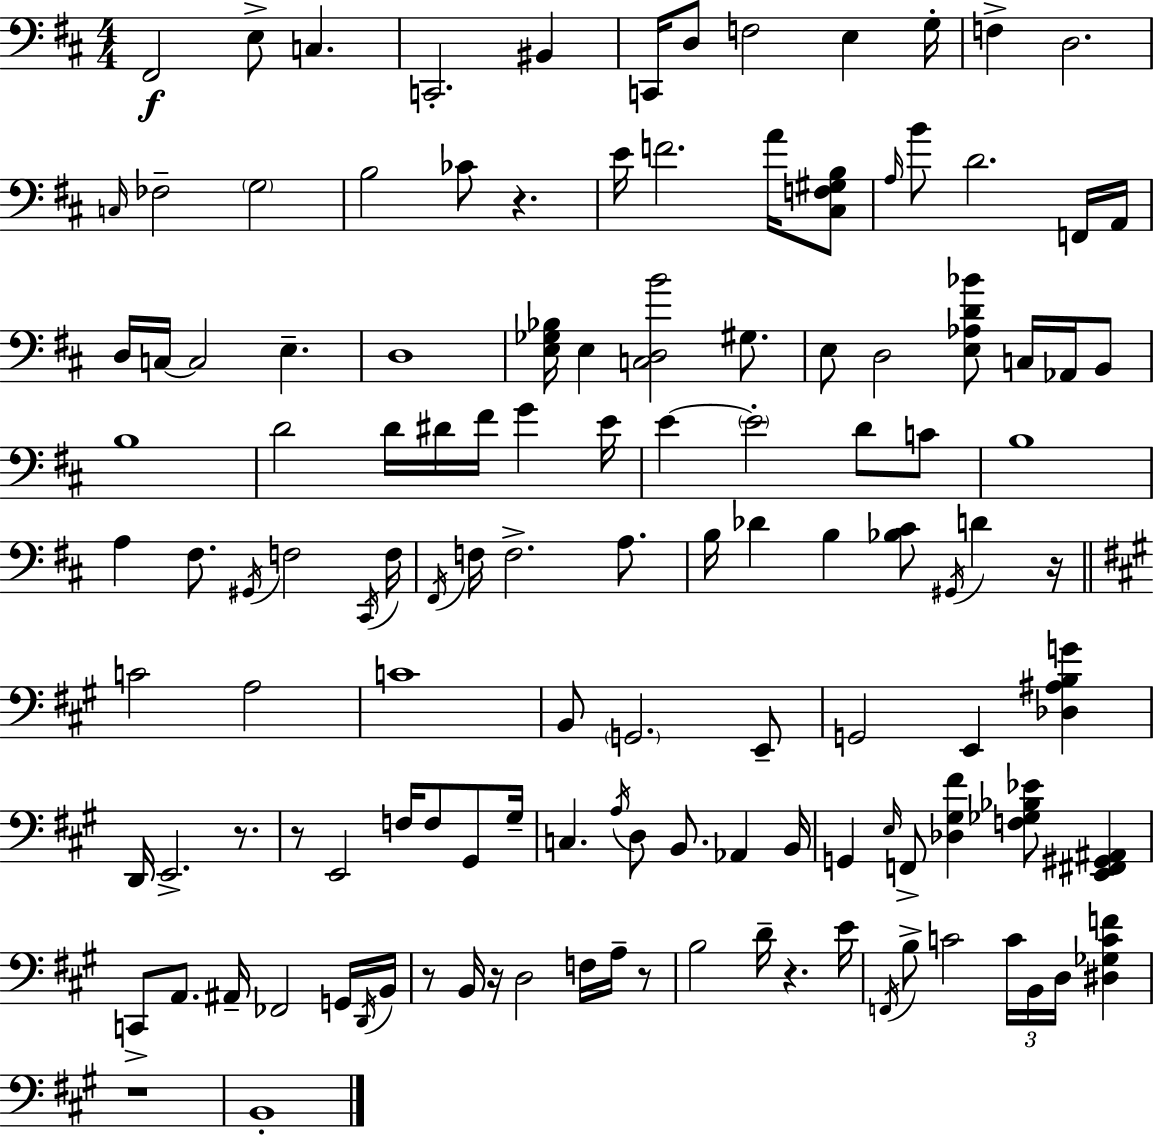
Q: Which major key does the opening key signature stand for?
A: D major